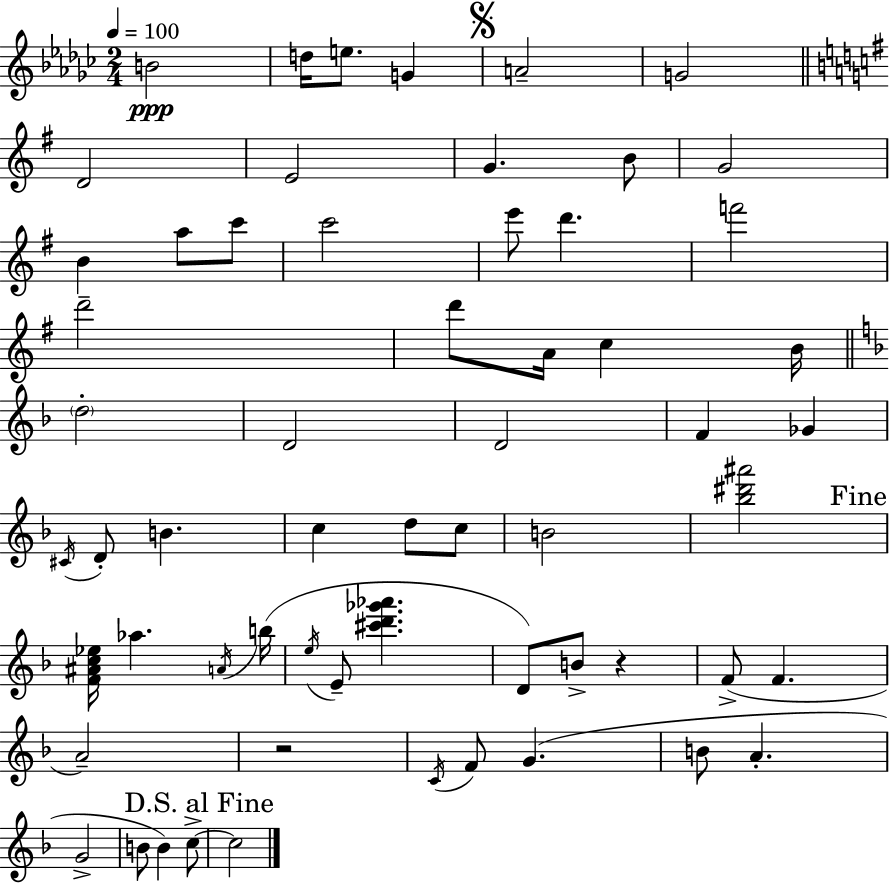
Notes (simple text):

B4/h D5/s E5/e. G4/q A4/h G4/h D4/h E4/h G4/q. B4/e G4/h B4/q A5/e C6/e C6/h E6/e D6/q. F6/h D6/h D6/e A4/s C5/q B4/s D5/h D4/h D4/h F4/q Gb4/q {C#4/s} D4/e B4/q. C5/q D5/e C5/e B4/h [Bb5,D#6,A#6]/h [F4,A#4,C5,Eb5]/s Ab5/q. {A4/s} B5/s {E5/s} E4/e [C#6,D6,Gb6,Ab6]/q. D4/e B4/e R/q F4/e F4/q. A4/h R/h {C4/s} F4/e G4/q. B4/e A4/q. G4/h B4/e B4/q C5/e C5/h